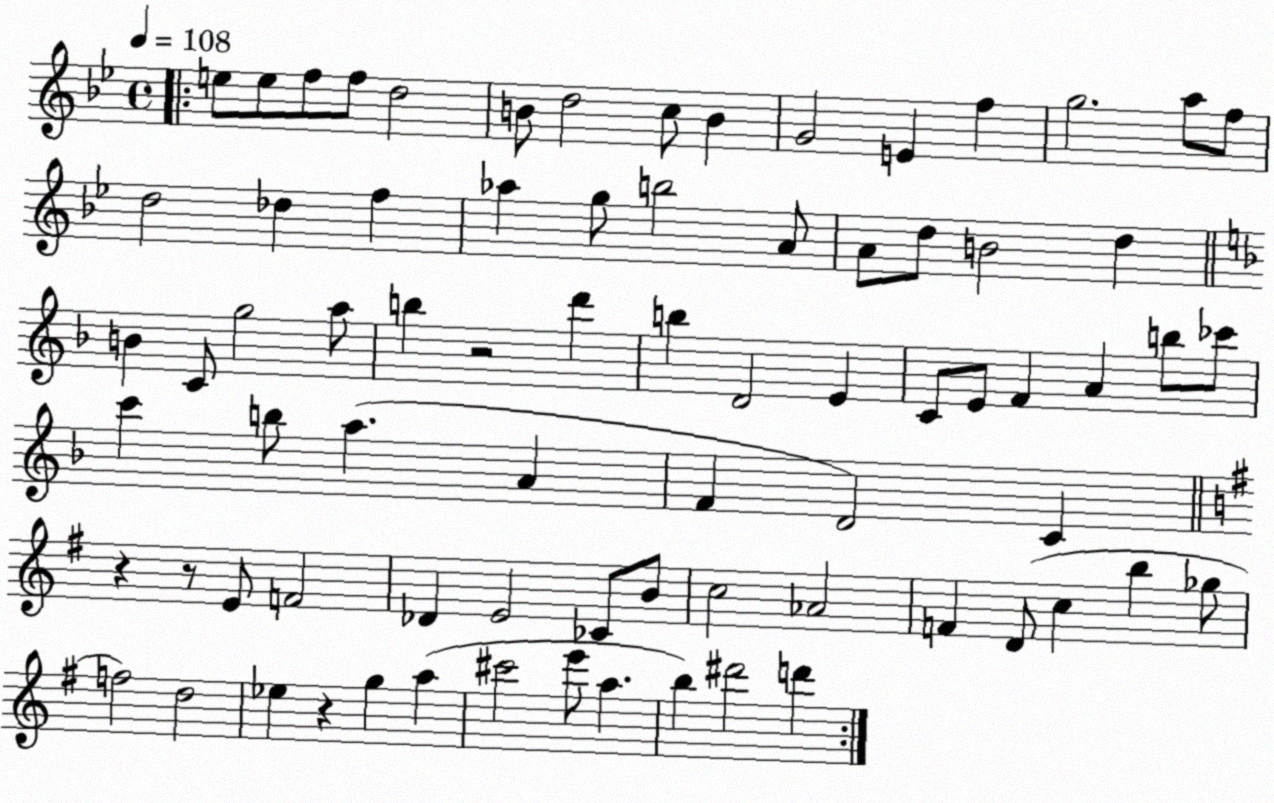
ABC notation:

X:1
T:
M:C
L:1/8
Q:1/4=108
K:Bb
|: =e =e f f d4 | =B d4 c =B2 | G4 =E2 f2 | g6 a f |
d4 _d2 f2 | _a2 g =b4 =A | A d =B4 d2 ||
K:F
=B2 C g4 a | =b2 z4 d'2 | =b2 D4 E2 | C E F2 A2 =b _c' |
c'2 =b (a3 A2 | F2 D4) C2 ||
K:G
z2 z E =F4 | _D2 E4 _C B | c4 _A4 | =F2 (D c2 b2 _g |
=f4) d4 | _e2 z2 g2 (a2 | ^c'4 e' a3 | b2) ^d'4 =d'2 :|